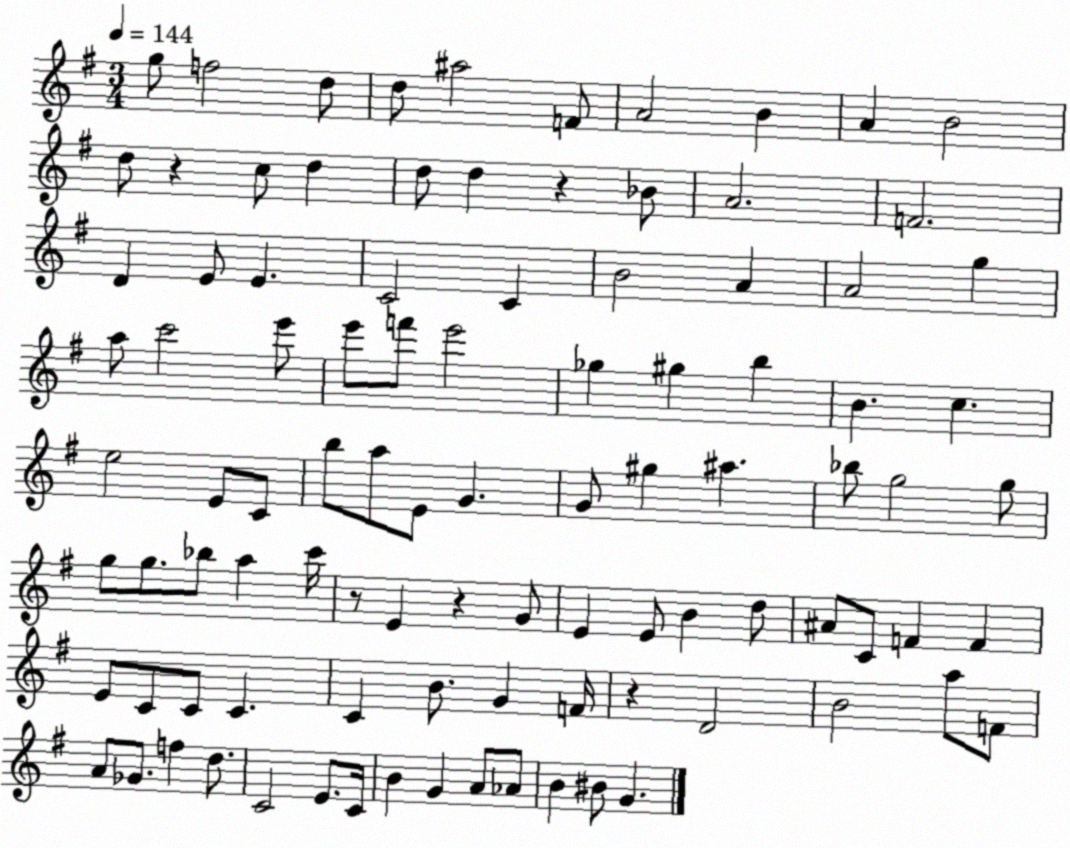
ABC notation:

X:1
T:
M:3/4
L:1/8
Q:1/4=144
K:G
g =f4 d | d ^a4 =F | A4 B2 | A2 B4 |
d z2 c d2 | d d2 z2 _B | A6 | =F6 |
D2 E E3 | C4 C2 | B4 A2 | A4 g2 |
a c'4 e' | e' =f' e'4 | _g2 ^g2 b2 | B3 c3 |
e4 E C | b a E G3 | G ^g2 ^a3 | _b g4 g |
g g3/2 _b a2 c'/2 | z E2 z2 G | E2 E B2 d | ^A C =F2 =F2 |
E C C C3 | C2 B3/2 G2 =F/2 | z2 D4 | B4 a =F |
A _G3/2 =f2 d3/2 | C4 E3/2 C/2 | B2 G2 A _A | B2 ^B G3 |]